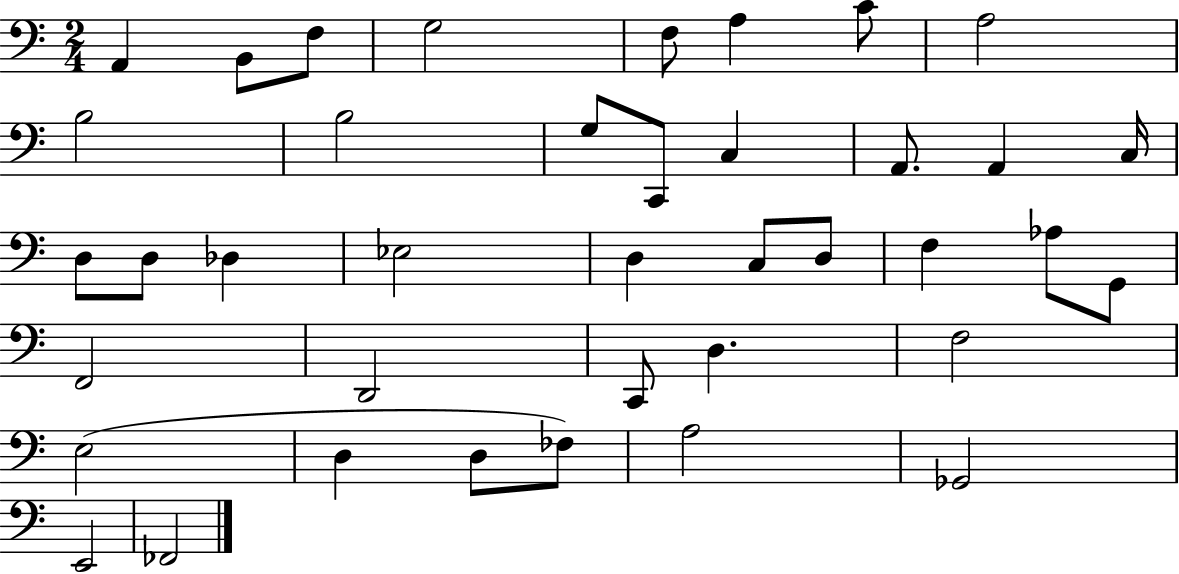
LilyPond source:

{
  \clef bass
  \numericTimeSignature
  \time 2/4
  \key c \major
  a,4 b,8 f8 | g2 | f8 a4 c'8 | a2 | \break b2 | b2 | g8 c,8 c4 | a,8. a,4 c16 | \break d8 d8 des4 | ees2 | d4 c8 d8 | f4 aes8 g,8 | \break f,2 | d,2 | c,8 d4. | f2 | \break e2( | d4 d8 fes8) | a2 | ges,2 | \break e,2 | fes,2 | \bar "|."
}